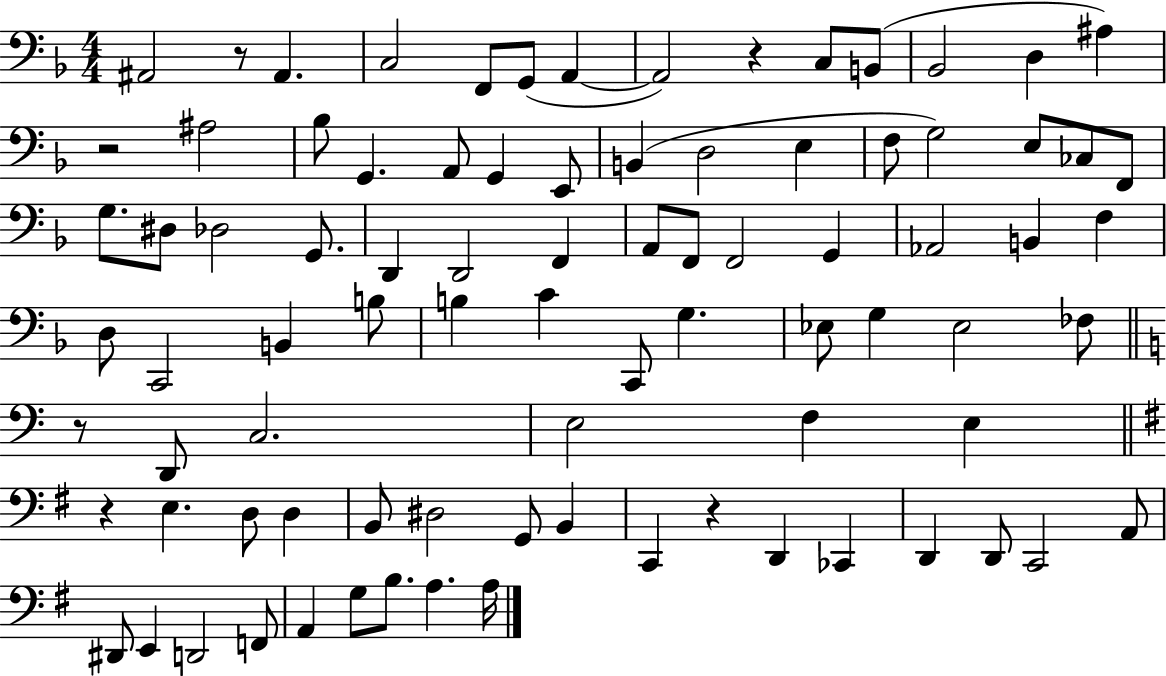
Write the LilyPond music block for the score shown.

{
  \clef bass
  \numericTimeSignature
  \time 4/4
  \key f \major
  ais,2 r8 ais,4. | c2 f,8 g,8( a,4~ | a,2) r4 c8 b,8( | bes,2 d4 ais4) | \break r2 ais2 | bes8 g,4. a,8 g,4 e,8 | b,4( d2 e4 | f8 g2) e8 ces8 f,8 | \break g8. dis8 des2 g,8. | d,4 d,2 f,4 | a,8 f,8 f,2 g,4 | aes,2 b,4 f4 | \break d8 c,2 b,4 b8 | b4 c'4 c,8 g4. | ees8 g4 ees2 fes8 | \bar "||" \break \key a \minor r8 d,8 c2. | e2 f4 e4 | \bar "||" \break \key g \major r4 e4. d8 d4 | b,8 dis2 g,8 b,4 | c,4 r4 d,4 ces,4 | d,4 d,8 c,2 a,8 | \break dis,8 e,4 d,2 f,8 | a,4 g8 b8. a4. a16 | \bar "|."
}